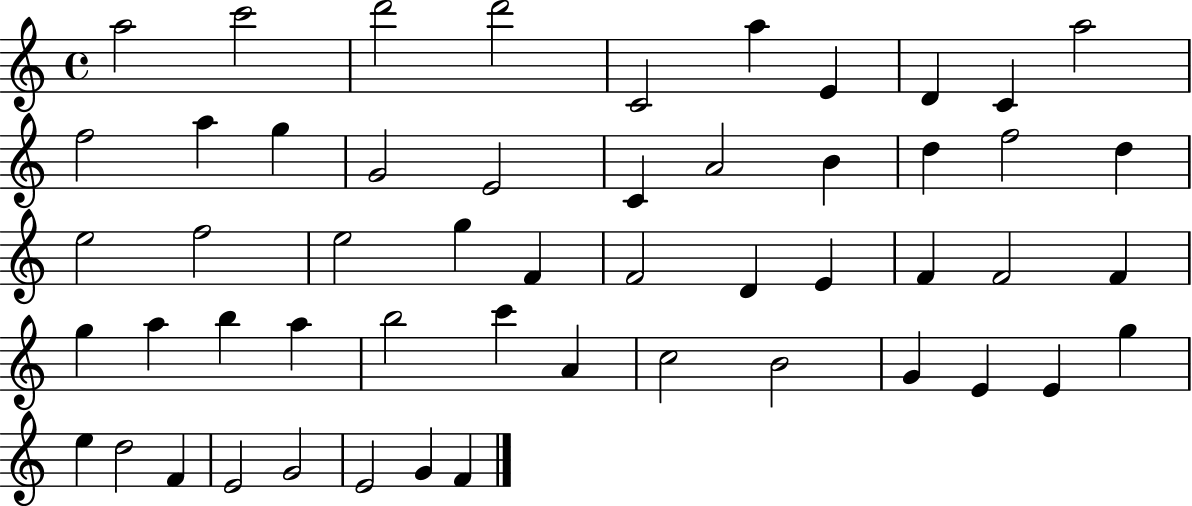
A5/h C6/h D6/h D6/h C4/h A5/q E4/q D4/q C4/q A5/h F5/h A5/q G5/q G4/h E4/h C4/q A4/h B4/q D5/q F5/h D5/q E5/h F5/h E5/h G5/q F4/q F4/h D4/q E4/q F4/q F4/h F4/q G5/q A5/q B5/q A5/q B5/h C6/q A4/q C5/h B4/h G4/q E4/q E4/q G5/q E5/q D5/h F4/q E4/h G4/h E4/h G4/q F4/q